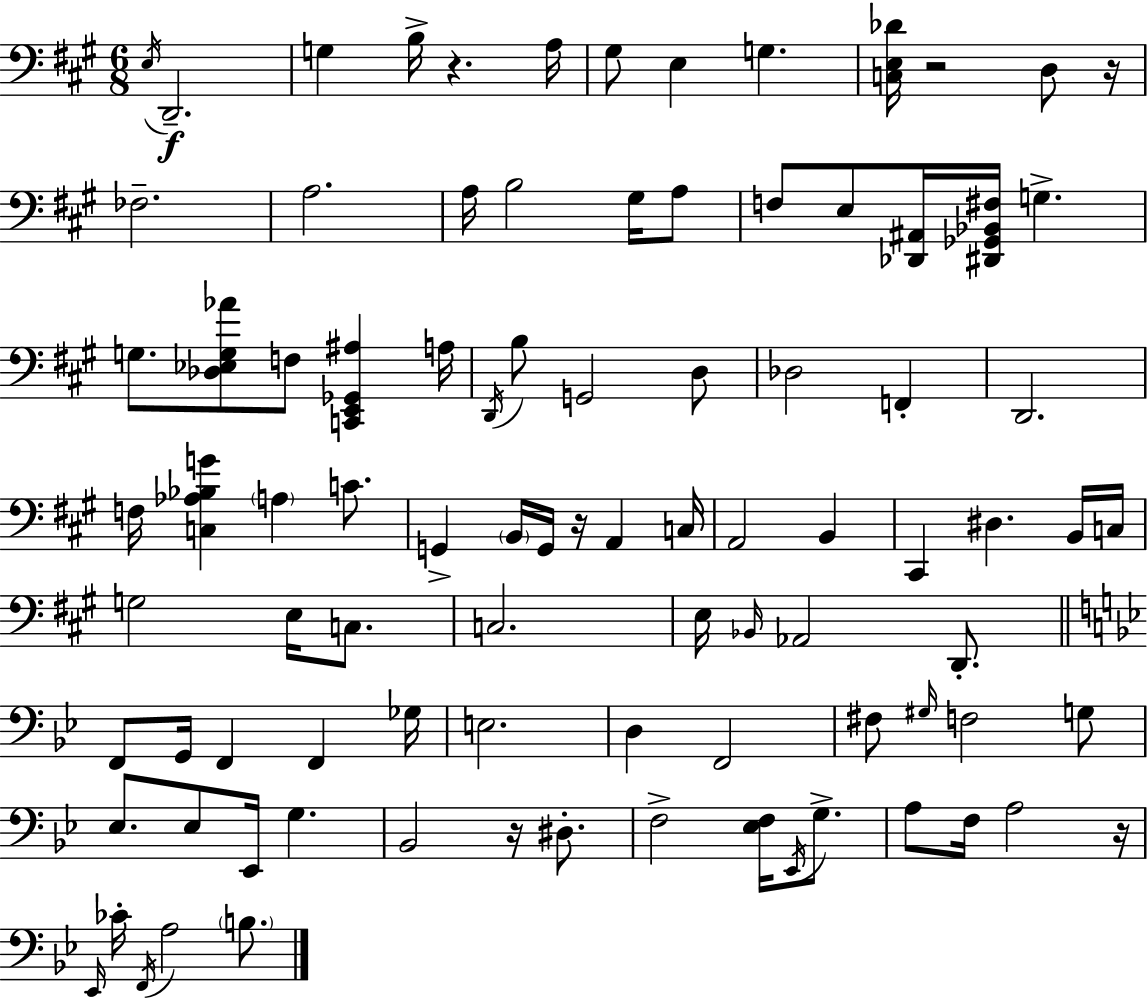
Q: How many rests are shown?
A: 6